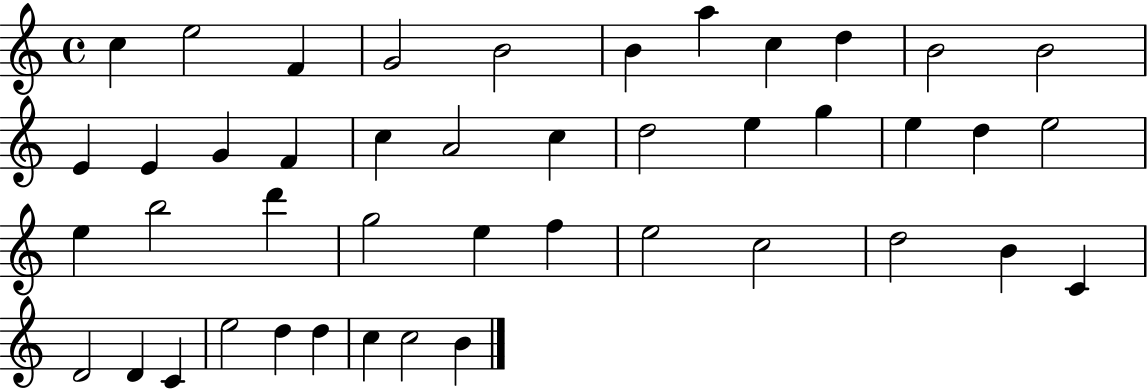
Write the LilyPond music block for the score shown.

{
  \clef treble
  \time 4/4
  \defaultTimeSignature
  \key c \major
  c''4 e''2 f'4 | g'2 b'2 | b'4 a''4 c''4 d''4 | b'2 b'2 | \break e'4 e'4 g'4 f'4 | c''4 a'2 c''4 | d''2 e''4 g''4 | e''4 d''4 e''2 | \break e''4 b''2 d'''4 | g''2 e''4 f''4 | e''2 c''2 | d''2 b'4 c'4 | \break d'2 d'4 c'4 | e''2 d''4 d''4 | c''4 c''2 b'4 | \bar "|."
}